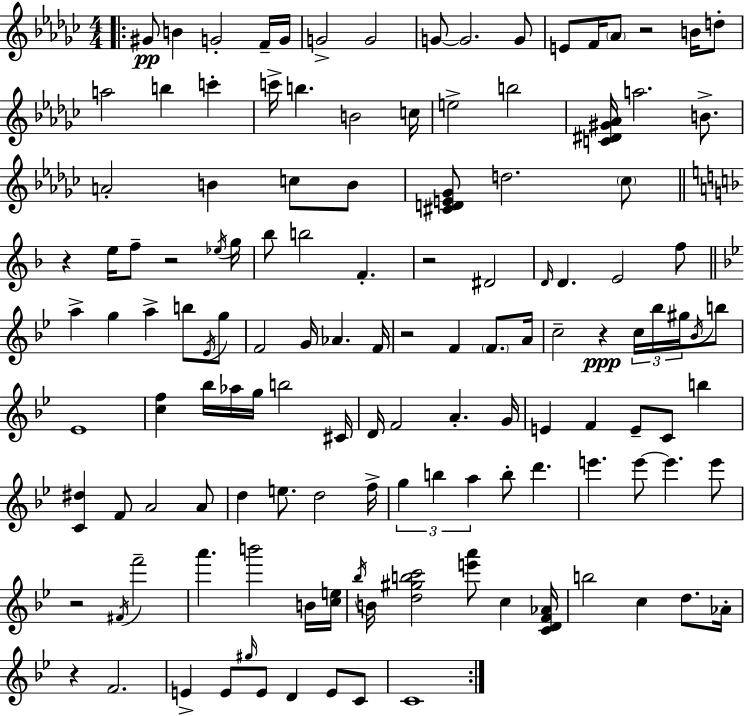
G#4/e B4/q G4/h F4/s G4/s G4/h G4/h G4/e G4/h. G4/e E4/e F4/s Ab4/e R/h B4/s D5/e A5/h B5/q C6/q C6/s B5/q. B4/h C5/s E5/h B5/h [C4,D#4,G#4,Ab4]/s A5/h. B4/e. A4/h B4/q C5/e B4/e [C#4,D4,E4,Gb4]/e D5/h. Cb5/e R/q E5/s F5/e R/h {Eb5/s} G5/s Bb5/e B5/h F4/q. R/h D#4/h {D4/s} D4/q. E4/h F5/e A5/q G5/q A5/q B5/e {Eb4/s} G5/e F4/h G4/s Ab4/q. F4/s R/h F4/q F4/e. A4/s C5/h R/q 3(C5/s Bb5/s G#5/s) {Bb4/s} B5/e Eb4/w [C5,F5]/q Bb5/s Ab5/s G5/s B5/h C#4/s D4/s F4/h A4/q. G4/s E4/q F4/q E4/e C4/e B5/q [C4,D#5]/q F4/e A4/h A4/e D5/q E5/e. D5/h F5/s 3(G5/q B5/q A5/q) B5/e D6/q. E6/q. E6/e E6/q. E6/e R/h {F#4/s} F6/h A6/q. B6/h B4/s [C5,E5]/s {Bb5/s} B4/s [D5,G#5,B5,C6]/h [E6,A6]/e C5/q [C4,D4,F4,Ab4]/s B5/h C5/q D5/e. Ab4/s R/q F4/h. E4/q E4/e {G#5/s} E4/e D4/q E4/e C4/e C4/w